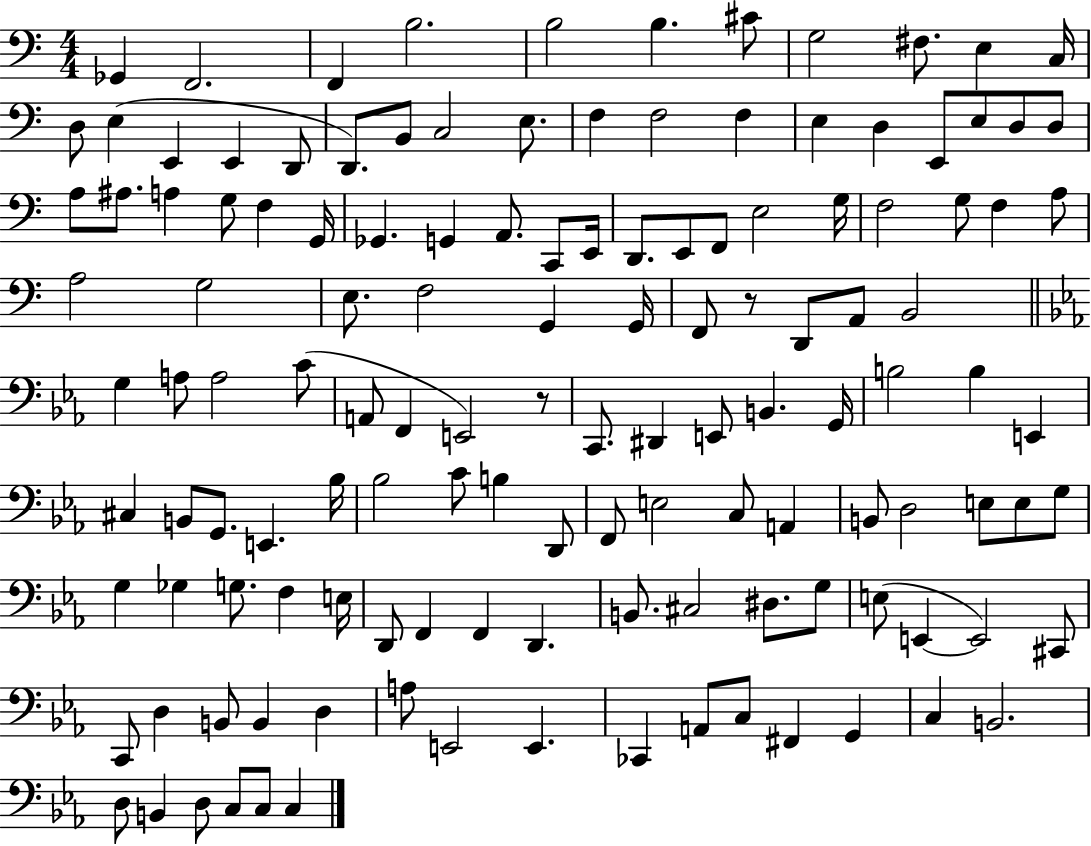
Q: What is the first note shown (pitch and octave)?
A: Gb2